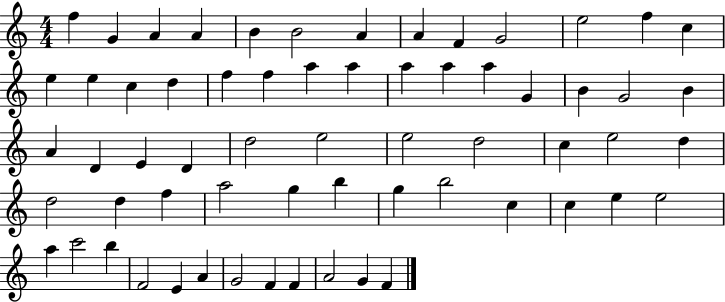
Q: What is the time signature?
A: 4/4